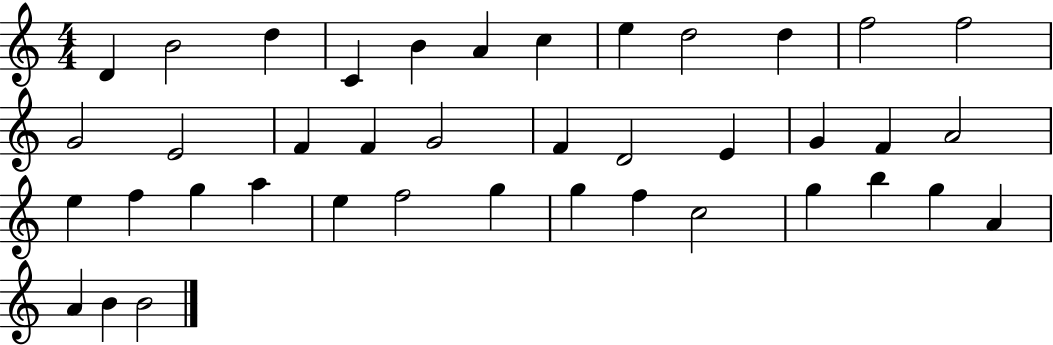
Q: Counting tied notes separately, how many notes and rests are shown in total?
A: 40